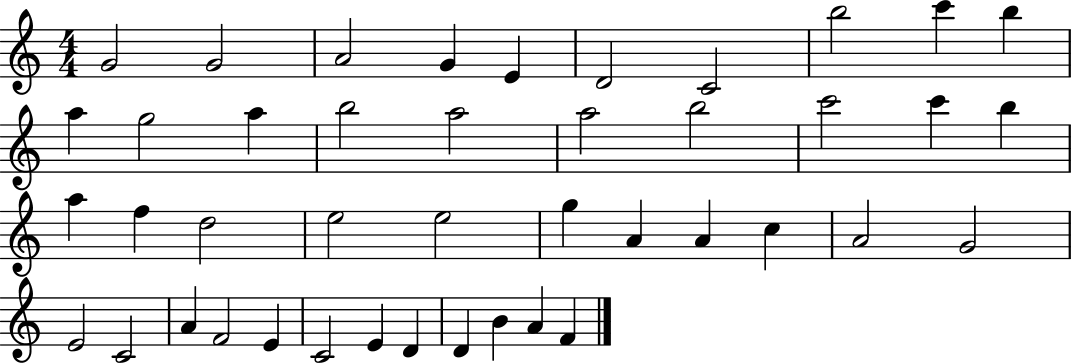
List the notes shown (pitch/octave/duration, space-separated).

G4/h G4/h A4/h G4/q E4/q D4/h C4/h B5/h C6/q B5/q A5/q G5/h A5/q B5/h A5/h A5/h B5/h C6/h C6/q B5/q A5/q F5/q D5/h E5/h E5/h G5/q A4/q A4/q C5/q A4/h G4/h E4/h C4/h A4/q F4/h E4/q C4/h E4/q D4/q D4/q B4/q A4/q F4/q